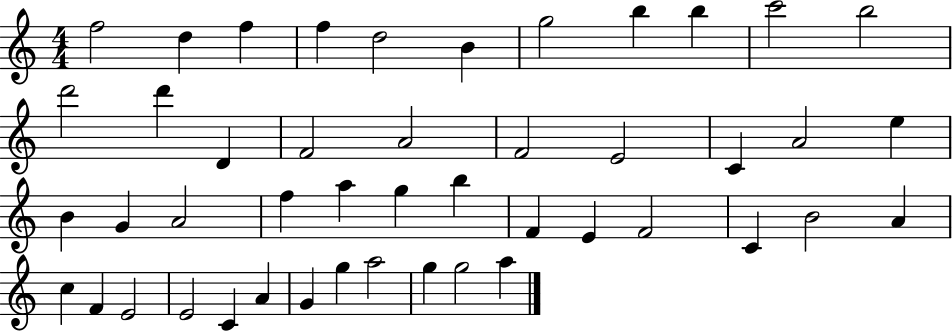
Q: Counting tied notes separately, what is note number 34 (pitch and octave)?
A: A4